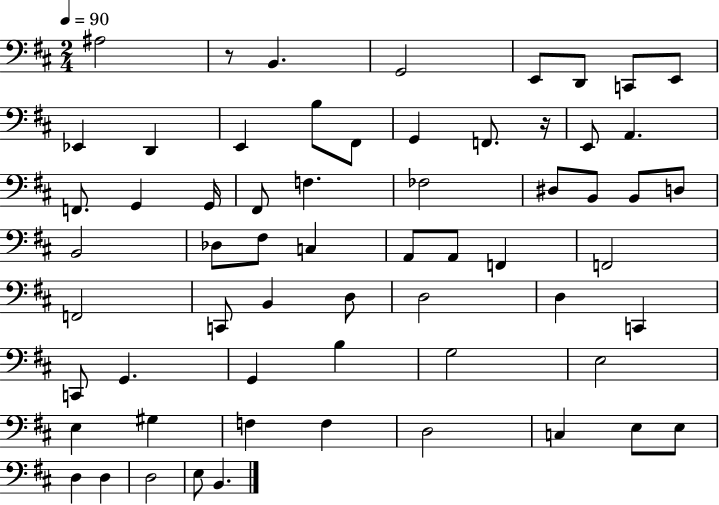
{
  \clef bass
  \numericTimeSignature
  \time 2/4
  \key d \major
  \tempo 4 = 90
  ais2 | r8 b,4. | g,2 | e,8 d,8 c,8 e,8 | \break ees,4 d,4 | e,4 b8 fis,8 | g,4 f,8. r16 | e,8 a,4. | \break f,8. g,4 g,16 | fis,8 f4. | fes2 | dis8 b,8 b,8 d8 | \break b,2 | des8 fis8 c4 | a,8 a,8 f,4 | f,2 | \break f,2 | c,8 b,4 d8 | d2 | d4 c,4 | \break c,8 g,4. | g,4 b4 | g2 | e2 | \break e4 gis4 | f4 f4 | d2 | c4 e8 e8 | \break d4 d4 | d2 | e8 b,4. | \bar "|."
}